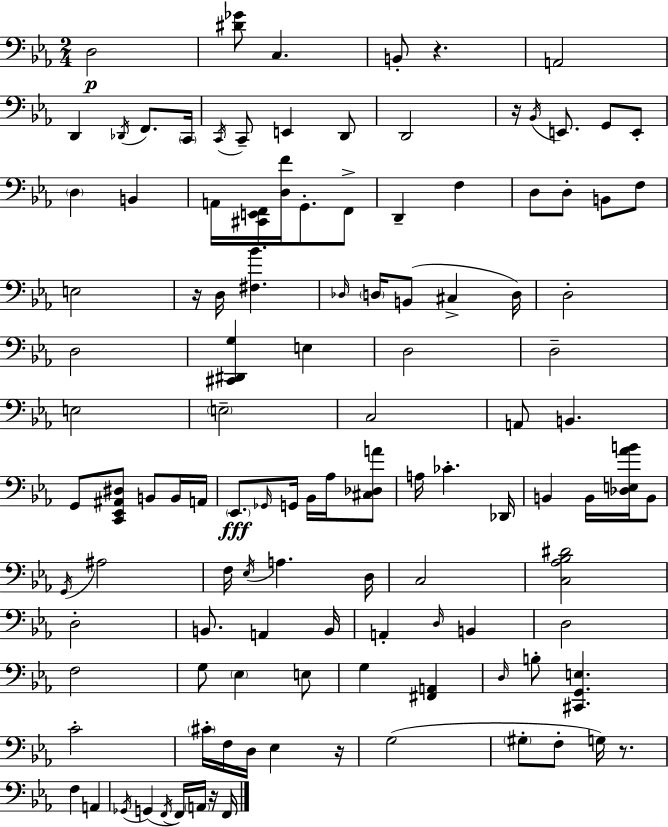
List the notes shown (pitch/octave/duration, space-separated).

D3/h [D#4,Gb4]/e C3/q. B2/e R/q. A2/h D2/q {Db2/s} F2/e. C2/s {C2/s} C2/e E2/q D2/e D2/h R/s {Bb2/s} E2/e. G2/e E2/e D3/q B2/q A2/s [C#2,E2,F2]/s [D3,F4]/s G2/e. F2/e D2/q F3/q D3/e D3/e B2/e F3/e E3/h R/s D3/s [F#3,Bb4]/q. {Db3/s} D3/s B2/e C#3/q D3/s D3/h D3/h [C#2,D#2,G3]/q E3/q D3/h D3/h E3/h E3/h C3/h A2/e B2/q. G2/e [C2,Eb2,A#2,D#3]/e B2/e B2/s A2/s Eb2/e. {Gb2/s} G2/s Bb2/s Ab3/s [C#3,Db3,A4]/e A3/s Cb4/q. Db2/s B2/q B2/s [Db3,E3,Ab4,B4]/s B2/e {G2/s} A#3/h F3/s {Eb3/s} A3/q. D3/s C3/h [C3,Ab3,Bb3,D#4]/h D3/h B2/e. A2/q B2/s A2/q {D3/s} B2/q D3/h F3/h G3/e Eb3/q E3/e G3/q [F#2,A2]/q {D3/s} B3/e [C#2,G2,E3]/q. C4/h C#4/s F3/s D3/s Eb3/q R/s G3/h G#3/e F3/e G3/s R/e. F3/q A2/q {Gb2/s} G2/q {F2/s} F2/s A2/s R/s F2/s